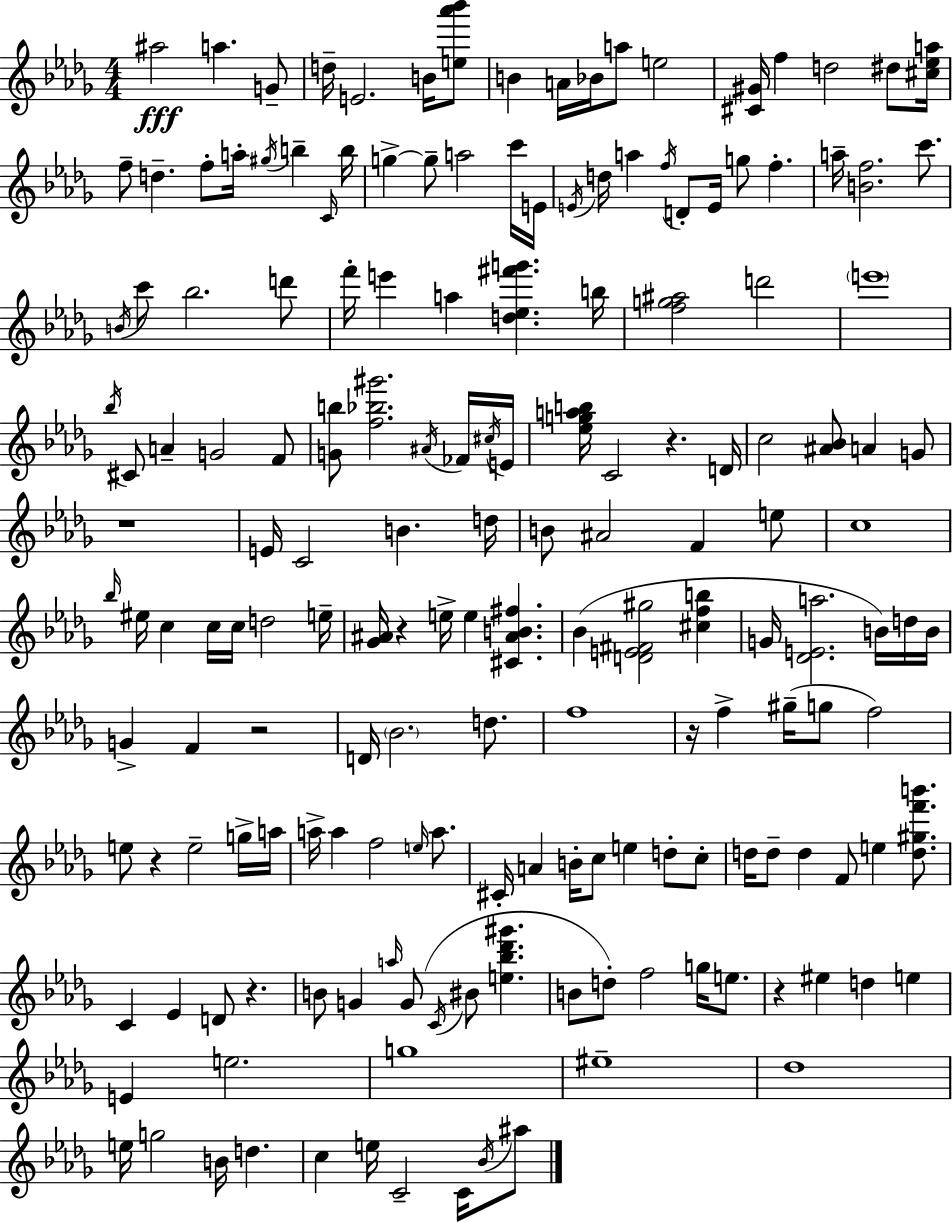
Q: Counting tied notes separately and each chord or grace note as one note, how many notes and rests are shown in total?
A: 172